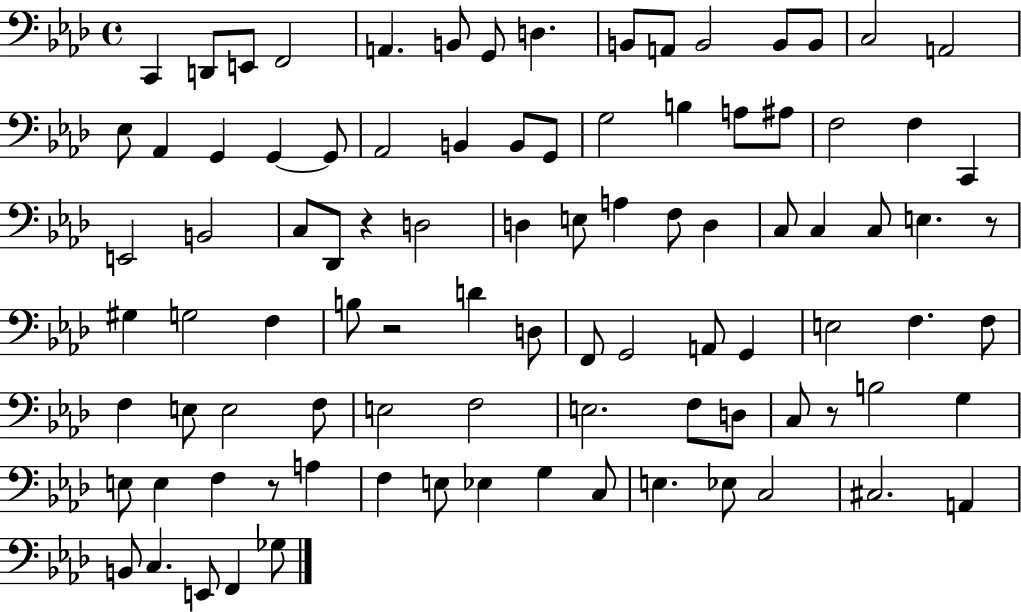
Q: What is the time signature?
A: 4/4